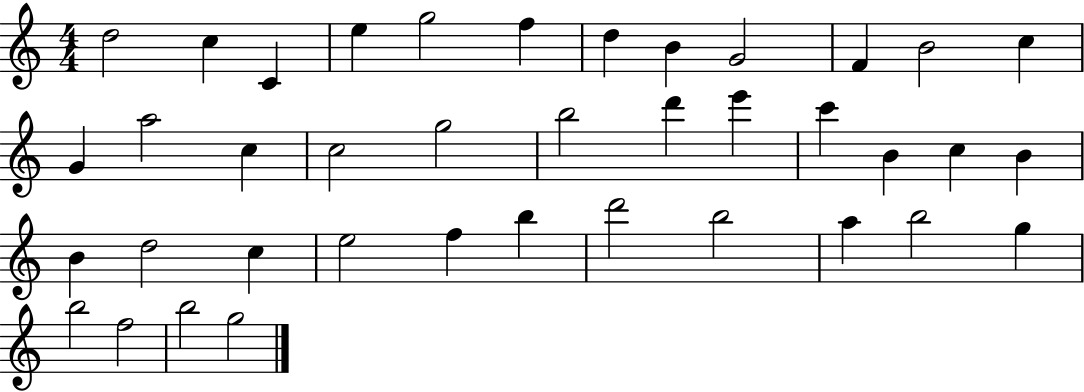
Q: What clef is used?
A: treble